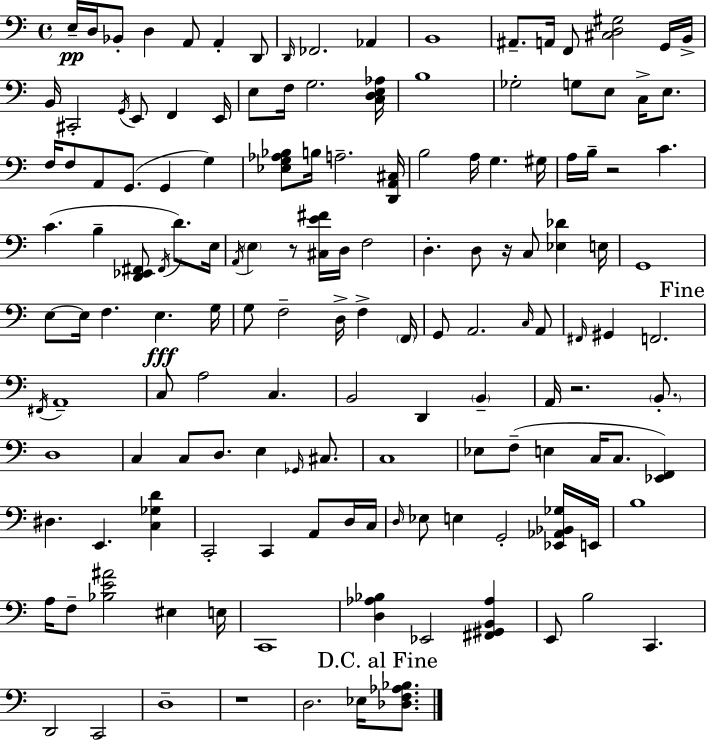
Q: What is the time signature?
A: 4/4